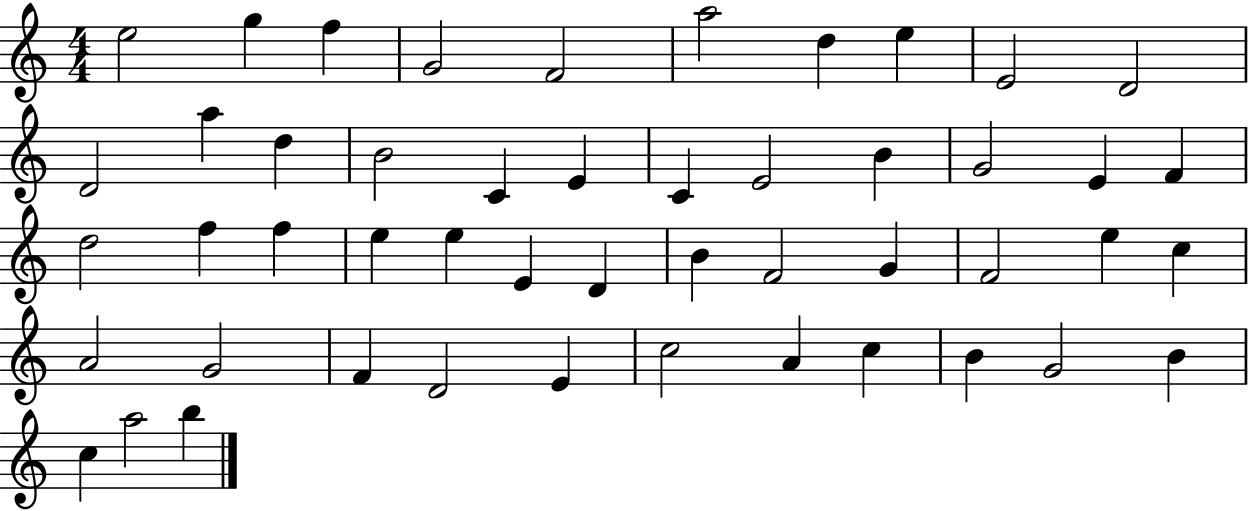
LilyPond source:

{
  \clef treble
  \numericTimeSignature
  \time 4/4
  \key c \major
  e''2 g''4 f''4 | g'2 f'2 | a''2 d''4 e''4 | e'2 d'2 | \break d'2 a''4 d''4 | b'2 c'4 e'4 | c'4 e'2 b'4 | g'2 e'4 f'4 | \break d''2 f''4 f''4 | e''4 e''4 e'4 d'4 | b'4 f'2 g'4 | f'2 e''4 c''4 | \break a'2 g'2 | f'4 d'2 e'4 | c''2 a'4 c''4 | b'4 g'2 b'4 | \break c''4 a''2 b''4 | \bar "|."
}